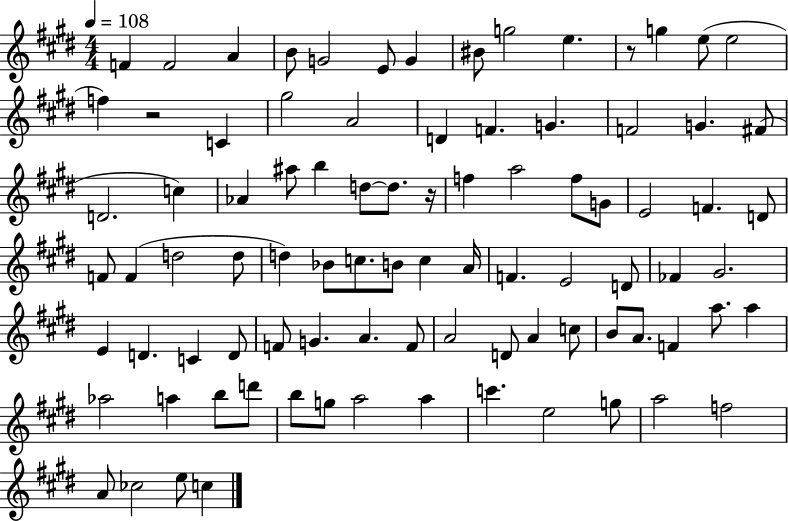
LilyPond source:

{
  \clef treble
  \numericTimeSignature
  \time 4/4
  \key e \major
  \tempo 4 = 108
  f'4 f'2 a'4 | b'8 g'2 e'8 g'4 | bis'8 g''2 e''4. | r8 g''4 e''8( e''2 | \break f''4) r2 c'4 | gis''2 a'2 | d'4 f'4. g'4. | f'2 g'4. fis'8( | \break d'2. c''4) | aes'4 ais''8 b''4 d''8~ d''8. r16 | f''4 a''2 f''8 g'8 | e'2 f'4. d'8 | \break f'8 f'4( d''2 d''8 | d''4) bes'8 c''8. b'8 c''4 a'16 | f'4. e'2 d'8 | fes'4 gis'2. | \break e'4 d'4. c'4 d'8 | f'8 g'4. a'4. f'8 | a'2 d'8 a'4 c''8 | b'8 a'8. f'4 a''8. a''4 | \break aes''2 a''4 b''8 d'''8 | b''8 g''8 a''2 a''4 | c'''4. e''2 g''8 | a''2 f''2 | \break a'8 ces''2 e''8 c''4 | \bar "|."
}